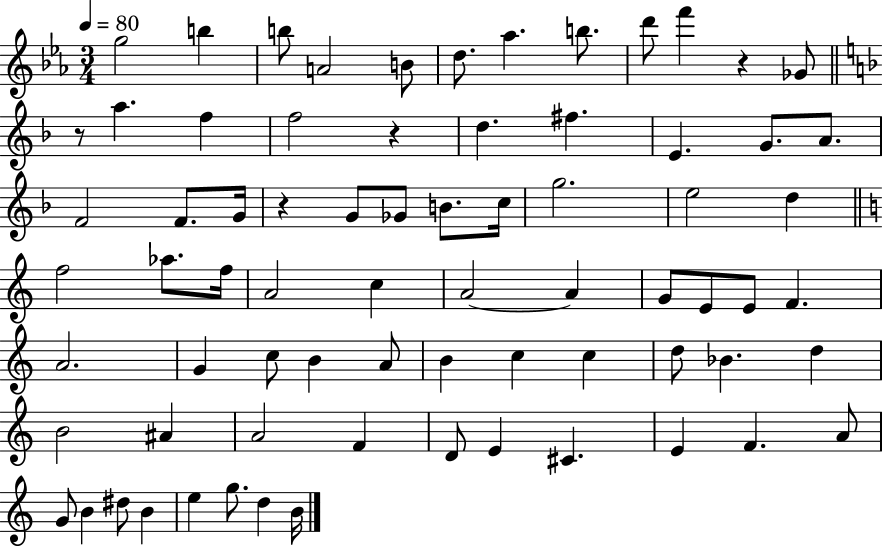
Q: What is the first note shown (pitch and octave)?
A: G5